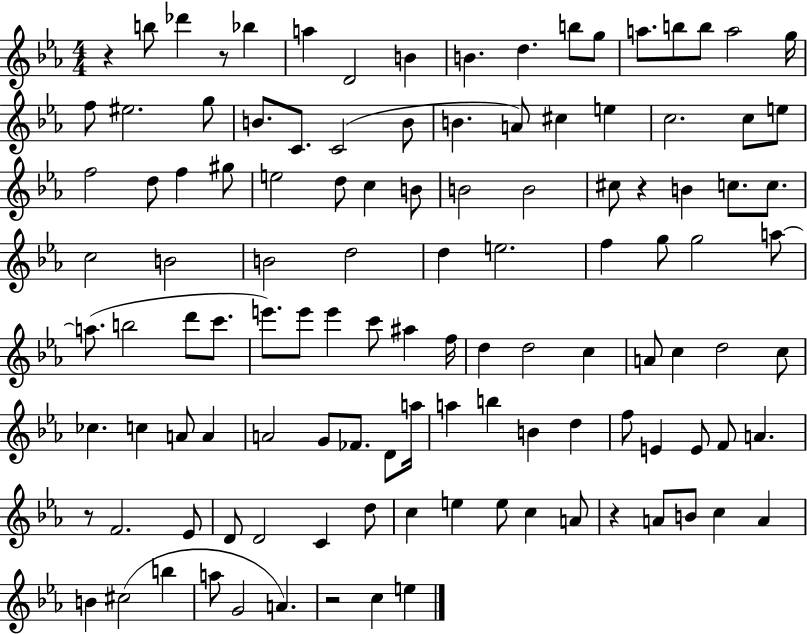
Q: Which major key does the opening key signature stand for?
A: Eb major